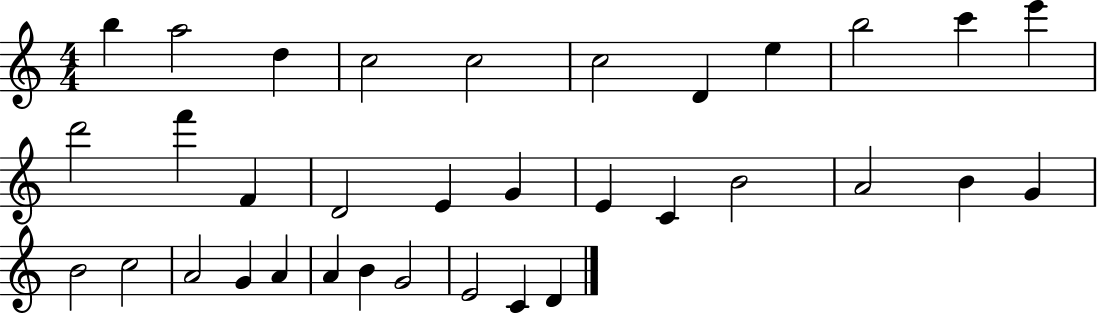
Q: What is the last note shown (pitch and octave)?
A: D4